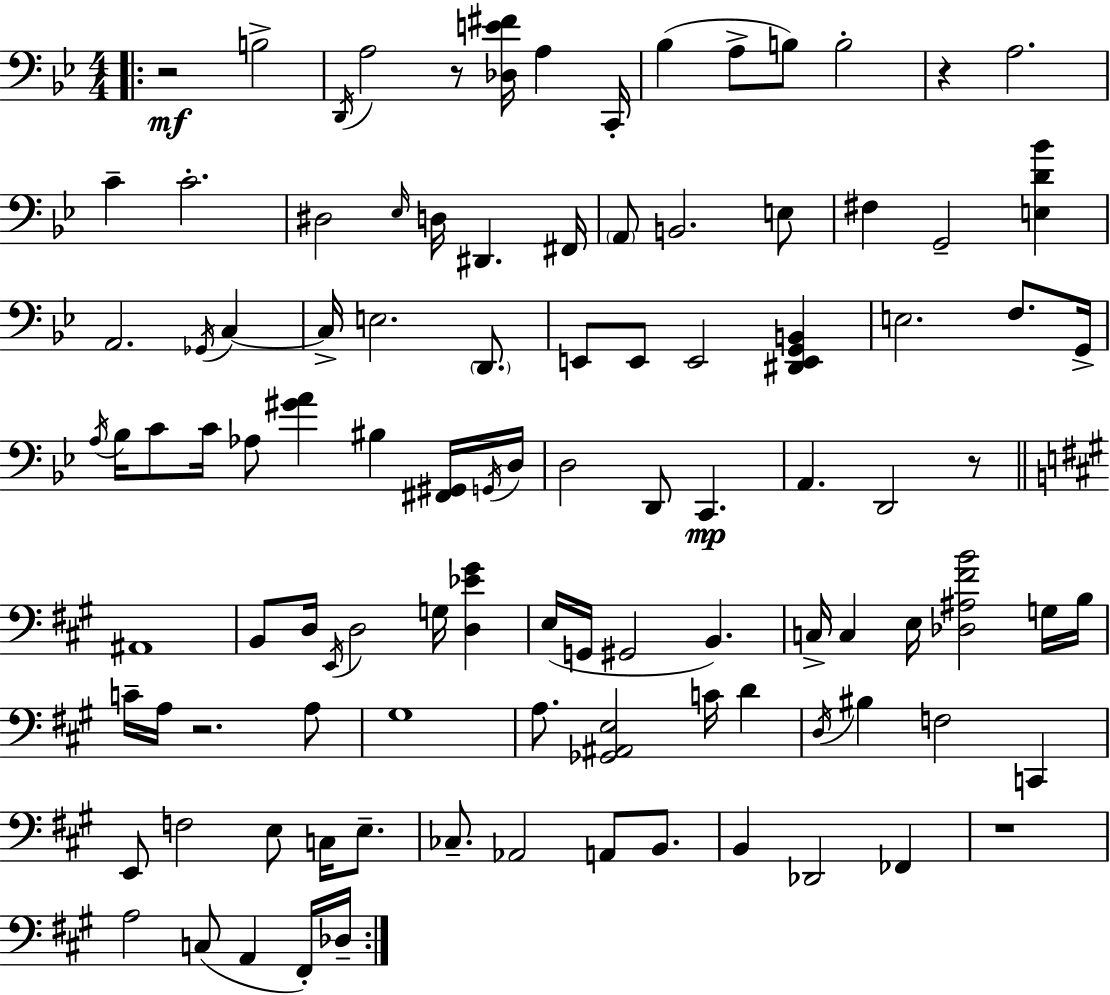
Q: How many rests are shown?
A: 6